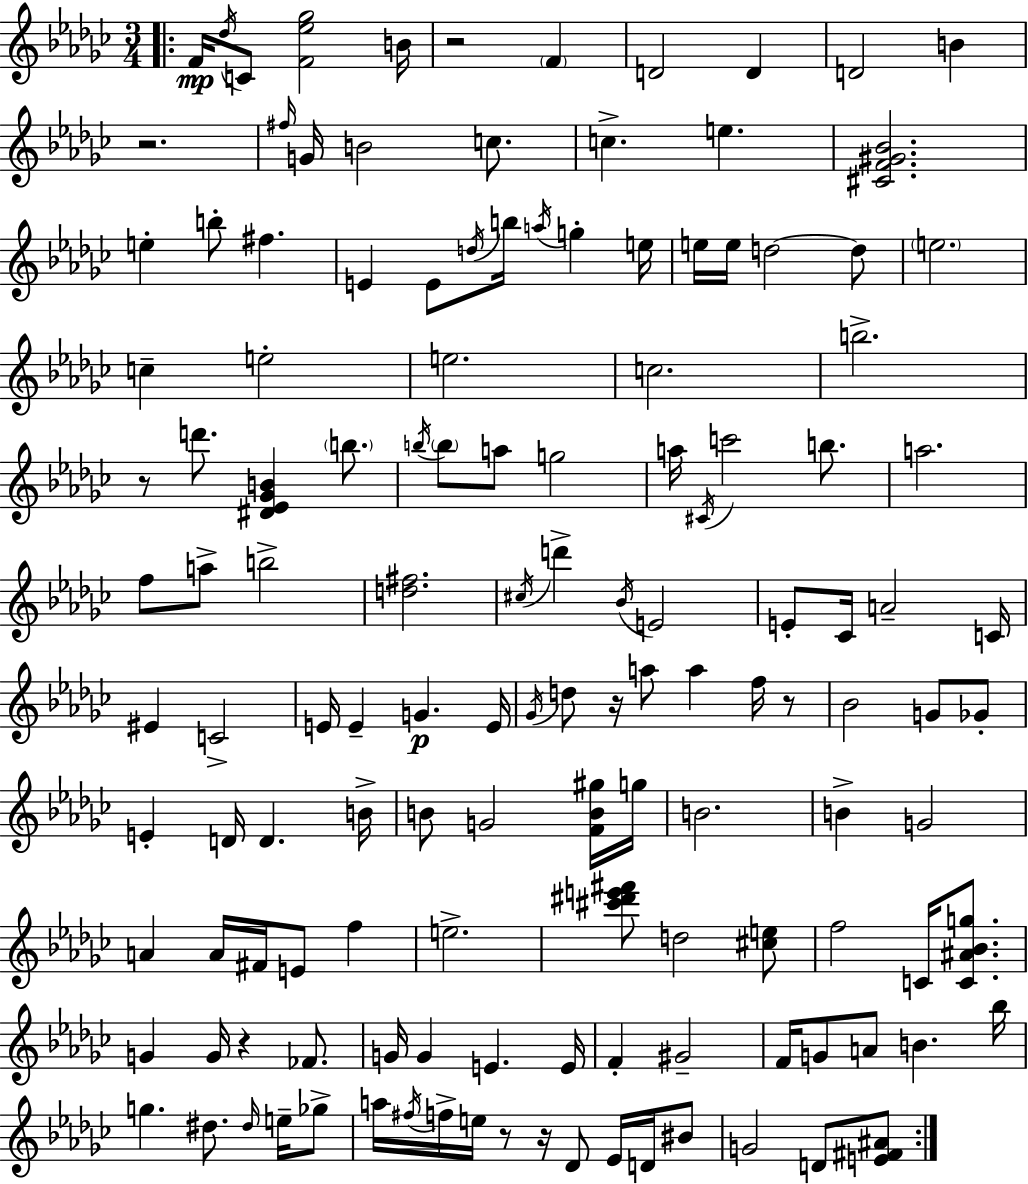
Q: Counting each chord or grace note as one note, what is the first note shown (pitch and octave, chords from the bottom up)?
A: F4